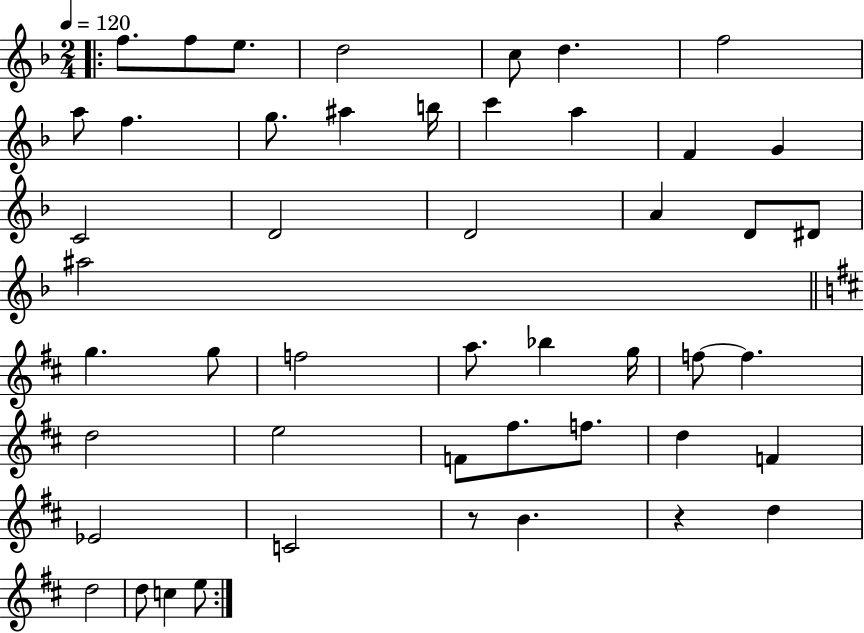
{
  \clef treble
  \numericTimeSignature
  \time 2/4
  \key f \major
  \tempo 4 = 120
  \repeat volta 2 { \bar ".|:" f''8. f''8 e''8. | d''2 | c''8 d''4. | f''2 | \break a''8 f''4. | g''8. ais''4 b''16 | c'''4 a''4 | f'4 g'4 | \break c'2 | d'2 | d'2 | a'4 d'8 dis'8 | \break ais''2 | \bar "||" \break \key b \minor g''4. g''8 | f''2 | a''8. bes''4 g''16 | f''8~ f''4. | \break d''2 | e''2 | f'8 fis''8. f''8. | d''4 f'4 | \break ees'2 | c'2 | r8 b'4. | r4 d''4 | \break d''2 | d''8 c''4 e''8 | }
}